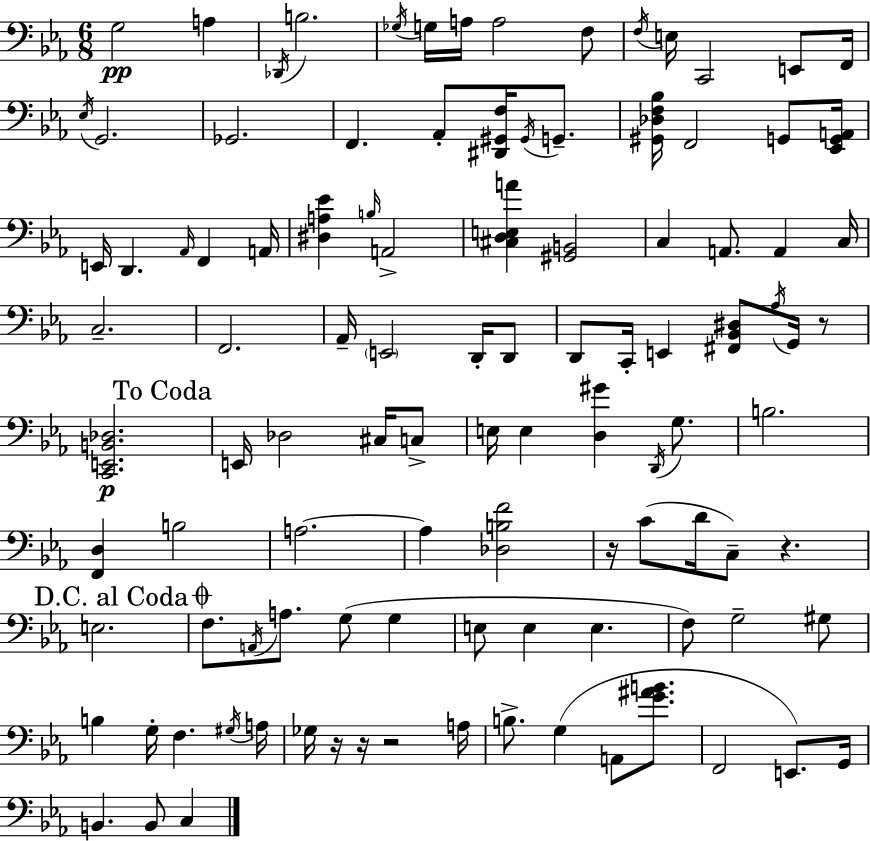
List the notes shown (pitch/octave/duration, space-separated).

G3/h A3/q {Db2/s} B3/h. {Gb3/s} G3/s A3/s A3/h F3/e {F3/s} E3/s C2/h E2/e F2/s {Eb3/s} G2/h. Gb2/h. F2/q. Ab2/e [D#2,G#2,F3]/s {G#2/s} G2/e. [G#2,Db3,F3,Bb3]/s F2/h G2/e [Eb2,G2,A2]/s E2/s D2/q. {Ab2/s} F2/q A2/s [D#3,A3,Eb4]/q {B3/s} A2/h [C#3,D3,E3,A4]/q [G#2,B2]/h C3/q A2/e. A2/q C3/s C3/h. F2/h. Ab2/s E2/h D2/s D2/e D2/e C2/s E2/q [F#2,Bb2,D#3]/e {Ab3/s} G2/s R/e [C2,E2,B2,Db3]/h. E2/s Db3/h C#3/s C3/e E3/s E3/q [D3,G#4]/q {D2/s} G3/e. B3/h. [F2,D3]/q B3/h A3/h. A3/q [Db3,B3,F4]/h R/s C4/e D4/s C3/e R/q. E3/h. F3/e. {A2/s} A3/e. G3/e G3/q E3/e E3/q E3/q. F3/e G3/h G#3/e B3/q G3/s F3/q. {G#3/s} A3/s Gb3/s R/s R/s R/h A3/s B3/e. G3/q A2/e [G4,A#4,B4]/e. F2/h E2/e. G2/s B2/q. B2/e C3/q